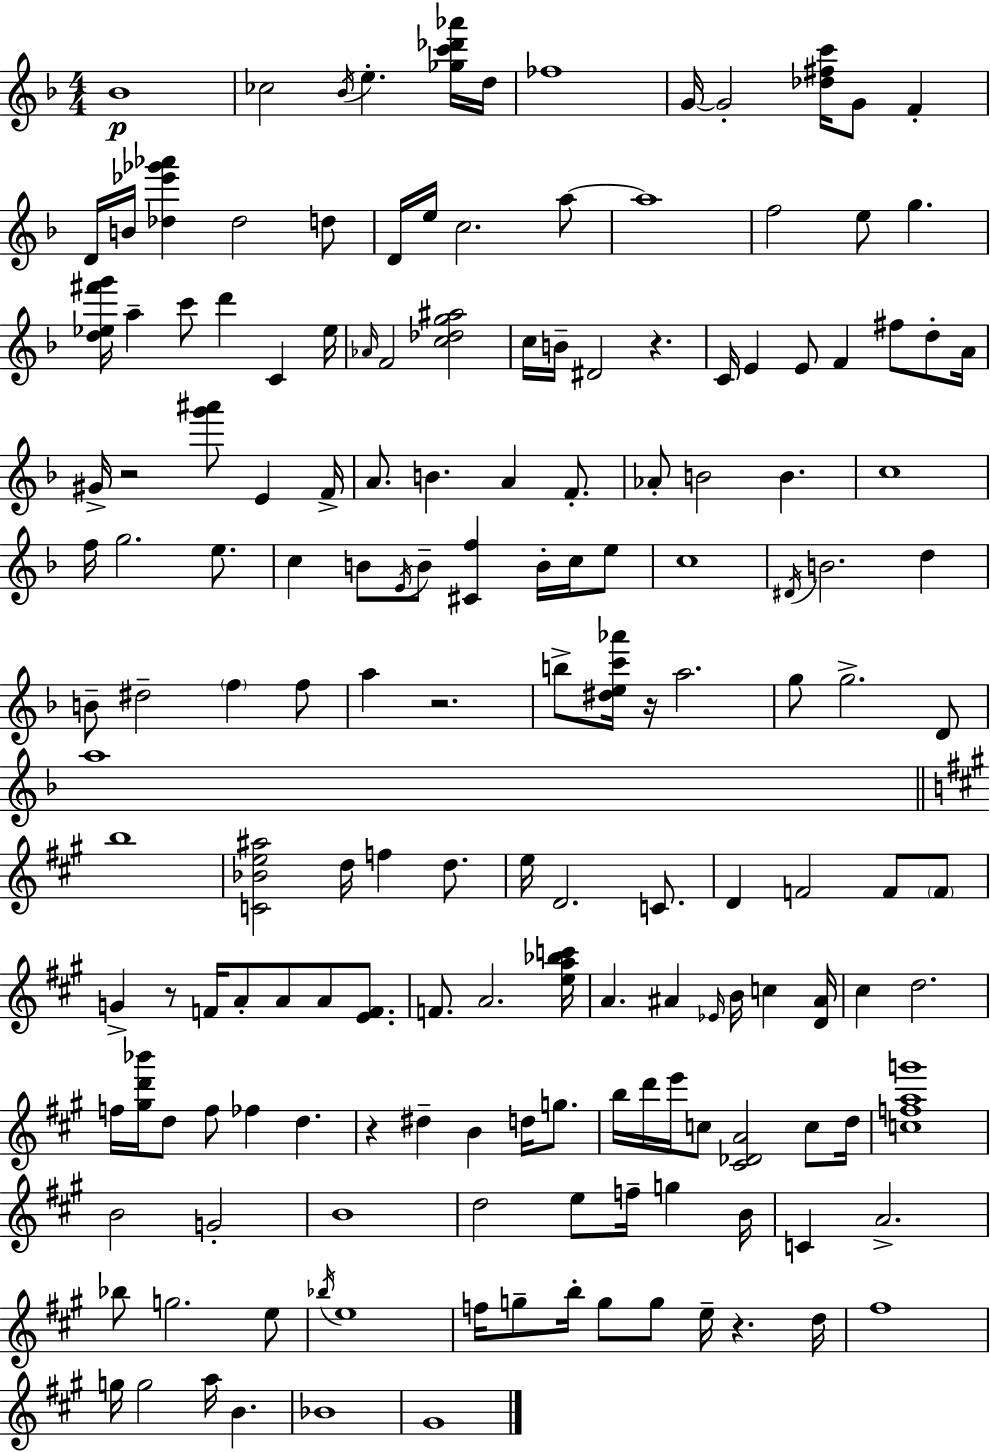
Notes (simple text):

Bb4/w Cb5/h {Bb4/s} E5/q. [Gb5,C6,Db6,Ab6]/s D5/s Fb5/w G4/s G4/h [Db5,F#5,C6]/s G4/e F4/q D4/s B4/s [Db5,Eb6,Gb6,Ab6]/q Db5/h D5/e D4/s E5/s C5/h. A5/e A5/w F5/h E5/e G5/q. [D5,Eb5,F#6,G6]/s A5/q C6/e D6/q C4/q Eb5/s {Ab4/s} F4/h [C5,Db5,G5,A#5]/h C5/s B4/s D#4/h R/q. C4/s E4/q E4/e F4/q F#5/e D5/e A4/s G#4/s R/h [G6,A#6]/e E4/q F4/s A4/e. B4/q. A4/q F4/e. Ab4/e B4/h B4/q. C5/w F5/s G5/h. E5/e. C5/q B4/e {E4/s} B4/e [C#4,F5]/q B4/s C5/s E5/e C5/w {D#4/s} B4/h. D5/q B4/e D#5/h F5/q F5/e A5/q R/h. B5/e [D#5,E5,C6,Ab6]/s R/s A5/h. G5/e G5/h. D4/e A5/w B5/w [C4,Bb4,E5,A#5]/h D5/s F5/q D5/e. E5/s D4/h. C4/e. D4/q F4/h F4/e F4/e G4/q R/e F4/s A4/e A4/e A4/e [E4,F4]/e. F4/e. A4/h. [E5,A5,Bb5,C6]/s A4/q. A#4/q {Eb4/s} B4/s C5/q [D4,A#4]/s C#5/q D5/h. F5/s [G#5,D6,Bb6]/s D5/e F5/e Fb5/q D5/q. R/q D#5/q B4/q D5/s G5/e. B5/s D6/s E6/s C5/e [C#4,Db4,A4]/h C5/e D5/s [C5,F5,A5,G6]/w B4/h G4/h B4/w D5/h E5/e F5/s G5/q B4/s C4/q A4/h. Bb5/e G5/h. E5/e {Bb5/s} E5/w F5/s G5/e B5/s G5/e G5/e E5/s R/q. D5/s F#5/w G5/s G5/h A5/s B4/q. Bb4/w G#4/w